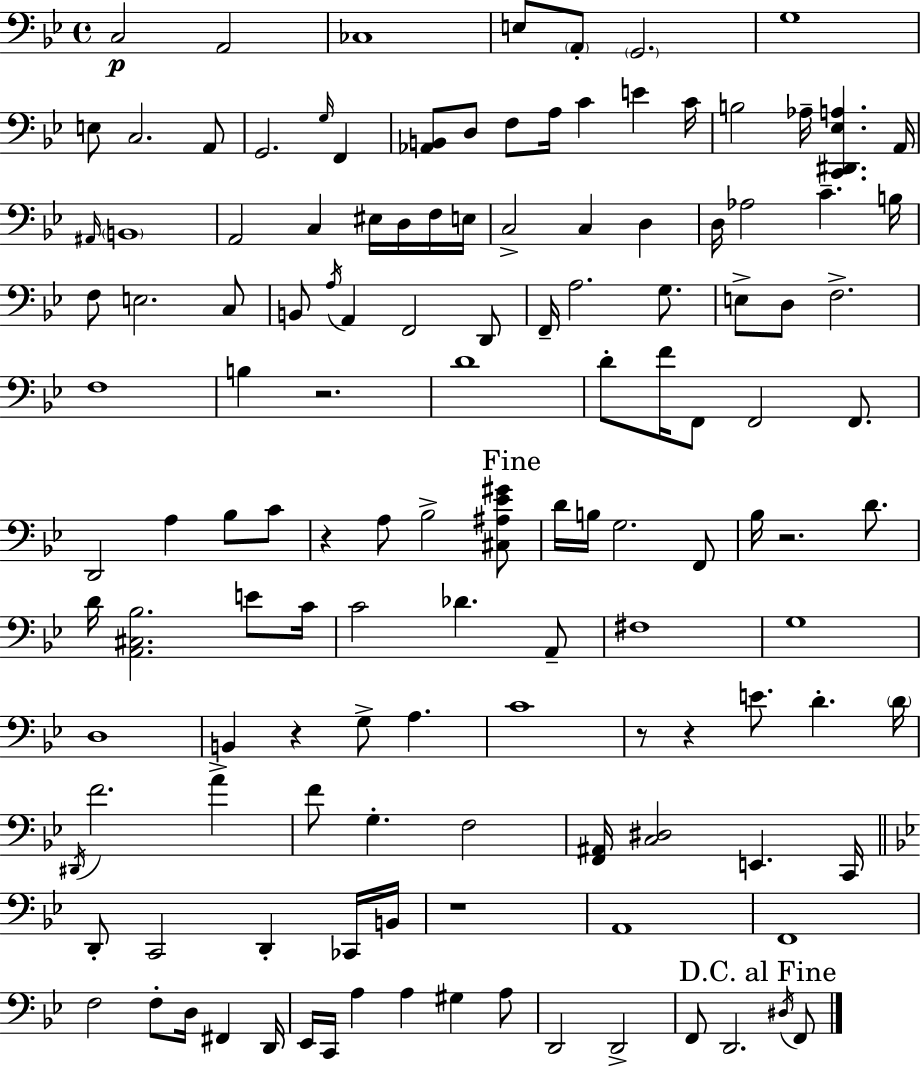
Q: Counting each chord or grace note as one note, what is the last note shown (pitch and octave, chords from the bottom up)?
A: F2